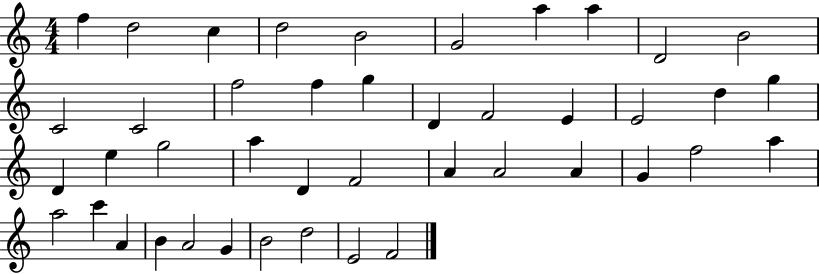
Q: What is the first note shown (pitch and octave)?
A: F5